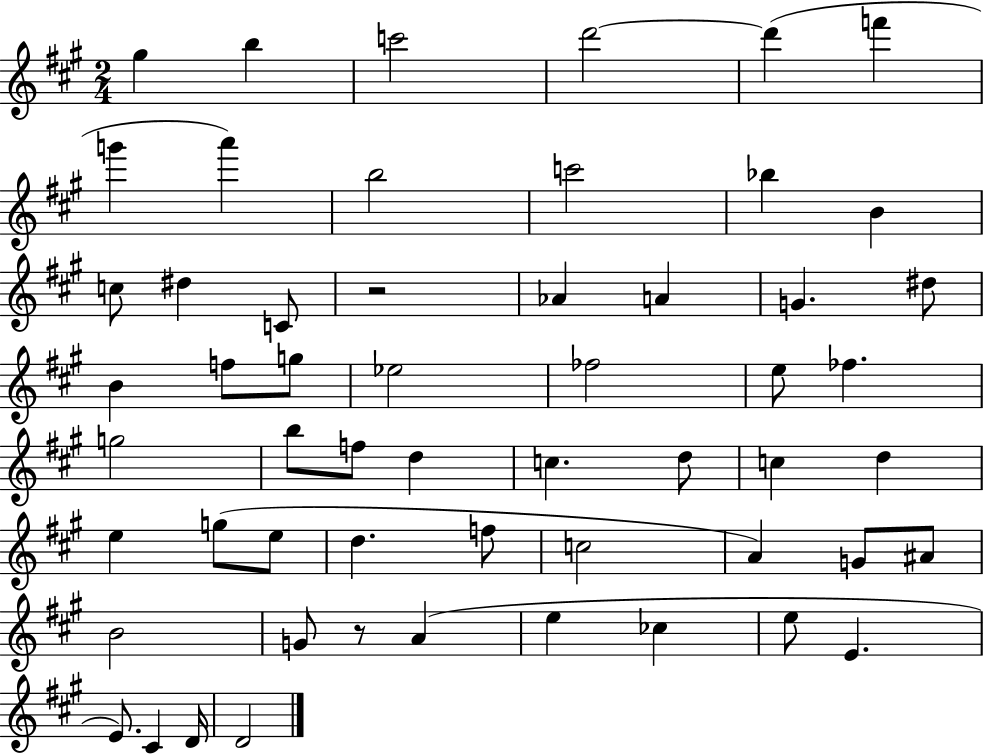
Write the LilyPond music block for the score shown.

{
  \clef treble
  \numericTimeSignature
  \time 2/4
  \key a \major
  gis''4 b''4 | c'''2 | d'''2~ | d'''4( f'''4 | \break g'''4 a'''4) | b''2 | c'''2 | bes''4 b'4 | \break c''8 dis''4 c'8 | r2 | aes'4 a'4 | g'4. dis''8 | \break b'4 f''8 g''8 | ees''2 | fes''2 | e''8 fes''4. | \break g''2 | b''8 f''8 d''4 | c''4. d''8 | c''4 d''4 | \break e''4 g''8( e''8 | d''4. f''8 | c''2 | a'4) g'8 ais'8 | \break b'2 | g'8 r8 a'4( | e''4 ces''4 | e''8 e'4. | \break e'8.) cis'4 d'16 | d'2 | \bar "|."
}